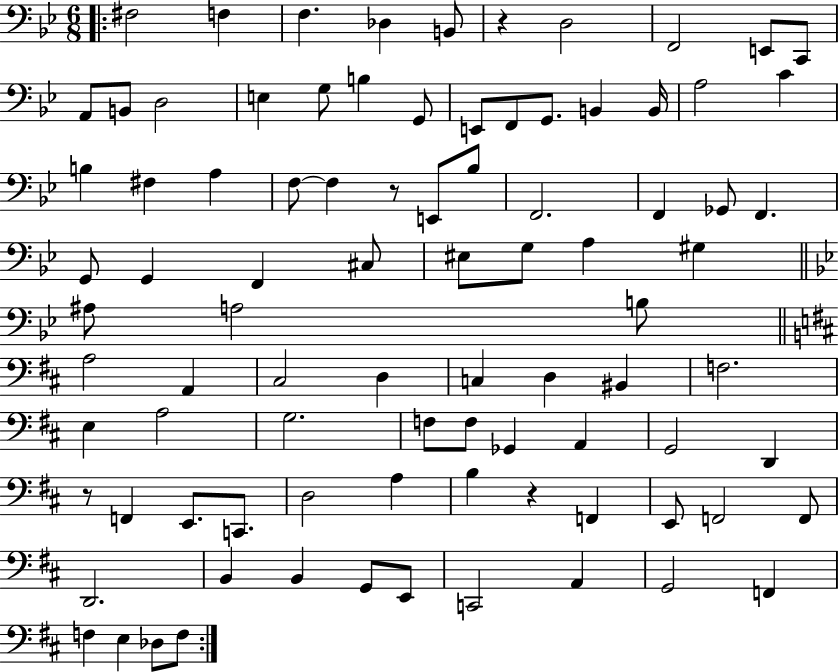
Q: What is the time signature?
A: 6/8